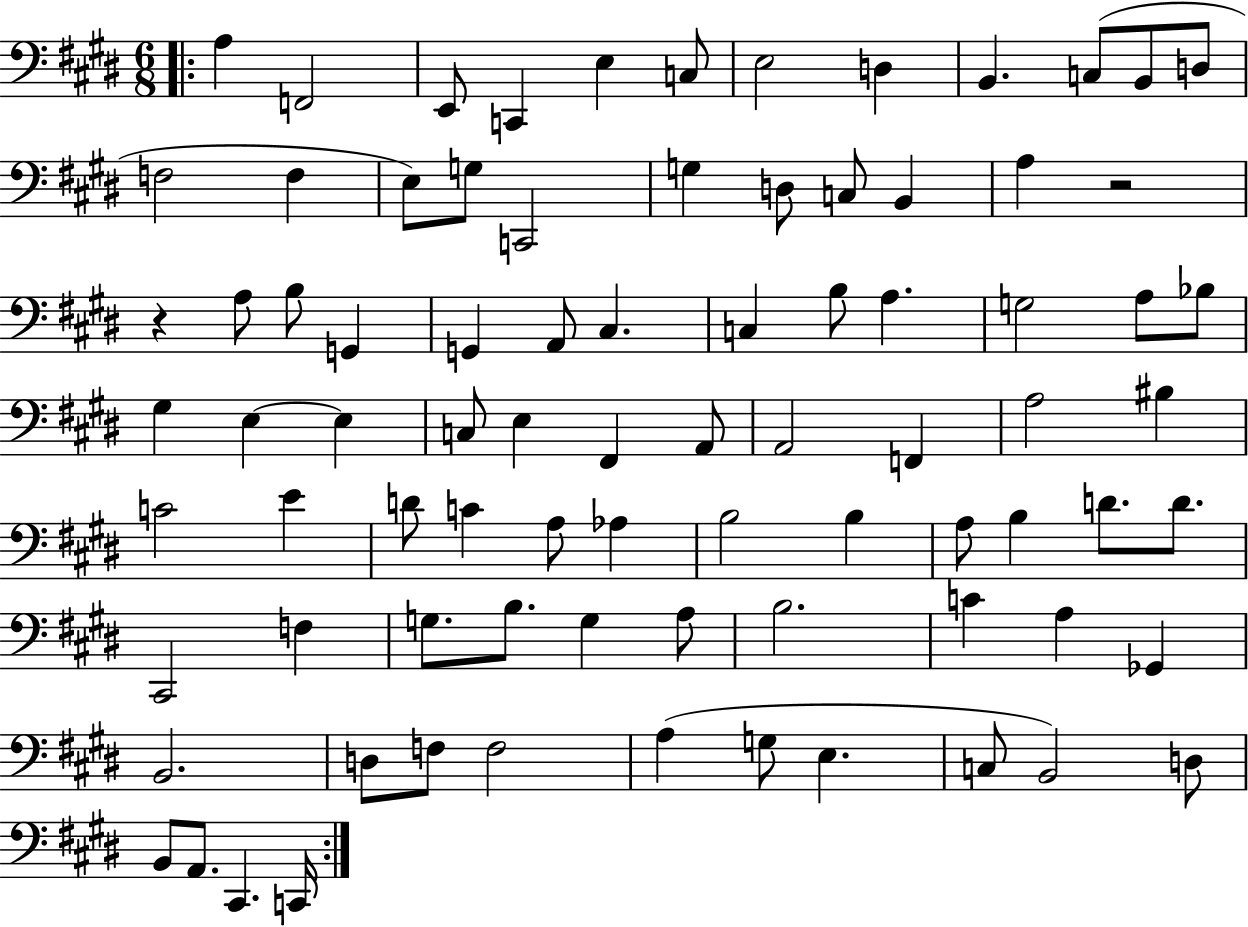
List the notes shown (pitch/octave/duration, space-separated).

A3/q F2/h E2/e C2/q E3/q C3/e E3/h D3/q B2/q. C3/e B2/e D3/e F3/h F3/q E3/e G3/e C2/h G3/q D3/e C3/e B2/q A3/q R/h R/q A3/e B3/e G2/q G2/q A2/e C#3/q. C3/q B3/e A3/q. G3/h A3/e Bb3/e G#3/q E3/q E3/q C3/e E3/q F#2/q A2/e A2/h F2/q A3/h B#3/q C4/h E4/q D4/e C4/q A3/e Ab3/q B3/h B3/q A3/e B3/q D4/e. D4/e. C#2/h F3/q G3/e. B3/e. G3/q A3/e B3/h. C4/q A3/q Gb2/q B2/h. D3/e F3/e F3/h A3/q G3/e E3/q. C3/e B2/h D3/e B2/e A2/e. C#2/q. C2/s